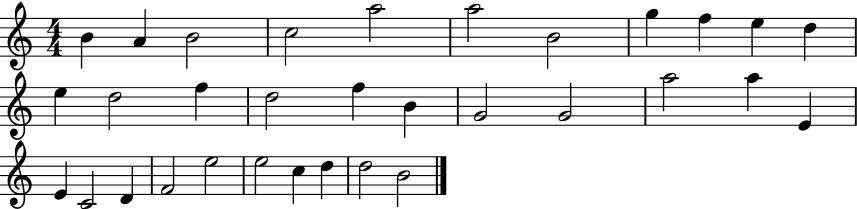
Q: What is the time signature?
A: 4/4